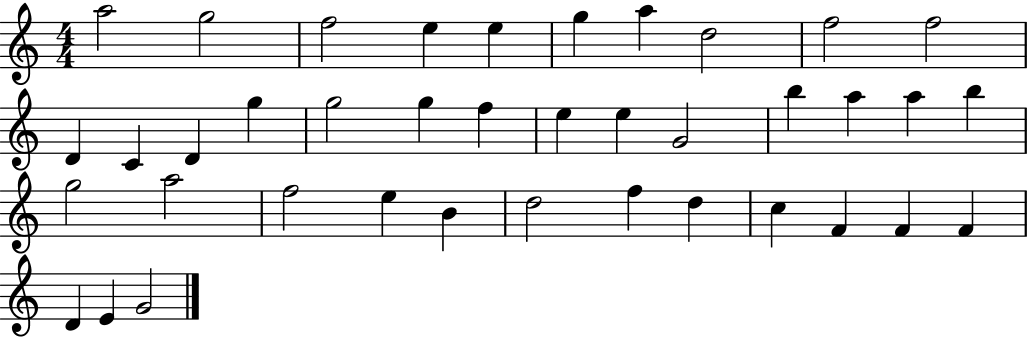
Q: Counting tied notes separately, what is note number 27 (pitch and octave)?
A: F5